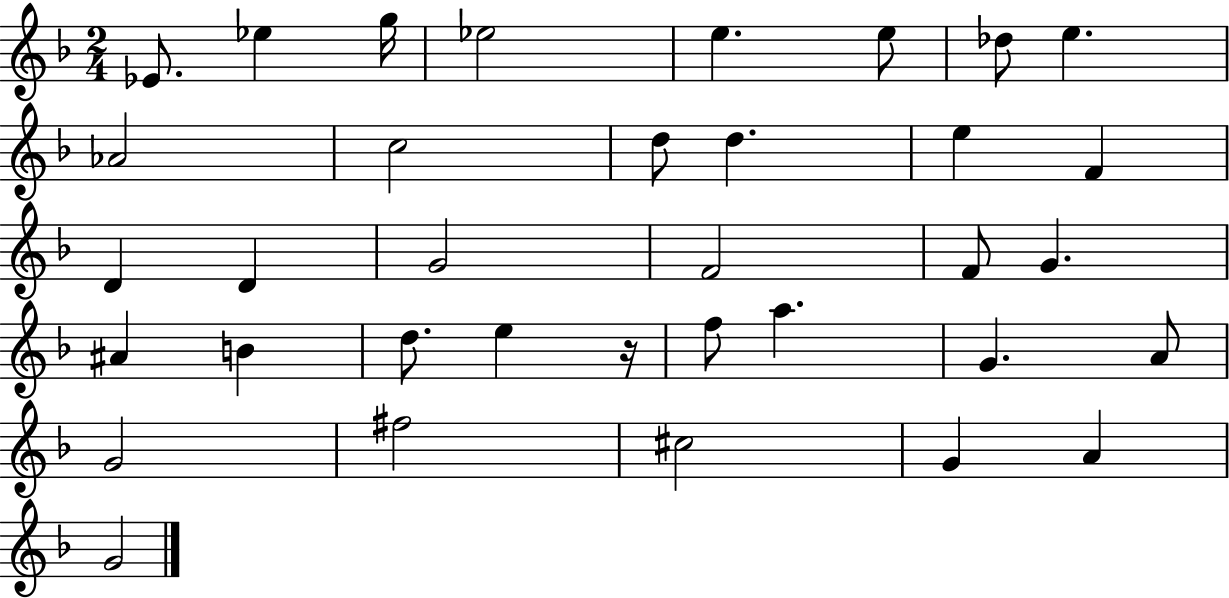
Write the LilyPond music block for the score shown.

{
  \clef treble
  \numericTimeSignature
  \time 2/4
  \key f \major
  ees'8. ees''4 g''16 | ees''2 | e''4. e''8 | des''8 e''4. | \break aes'2 | c''2 | d''8 d''4. | e''4 f'4 | \break d'4 d'4 | g'2 | f'2 | f'8 g'4. | \break ais'4 b'4 | d''8. e''4 r16 | f''8 a''4. | g'4. a'8 | \break g'2 | fis''2 | cis''2 | g'4 a'4 | \break g'2 | \bar "|."
}